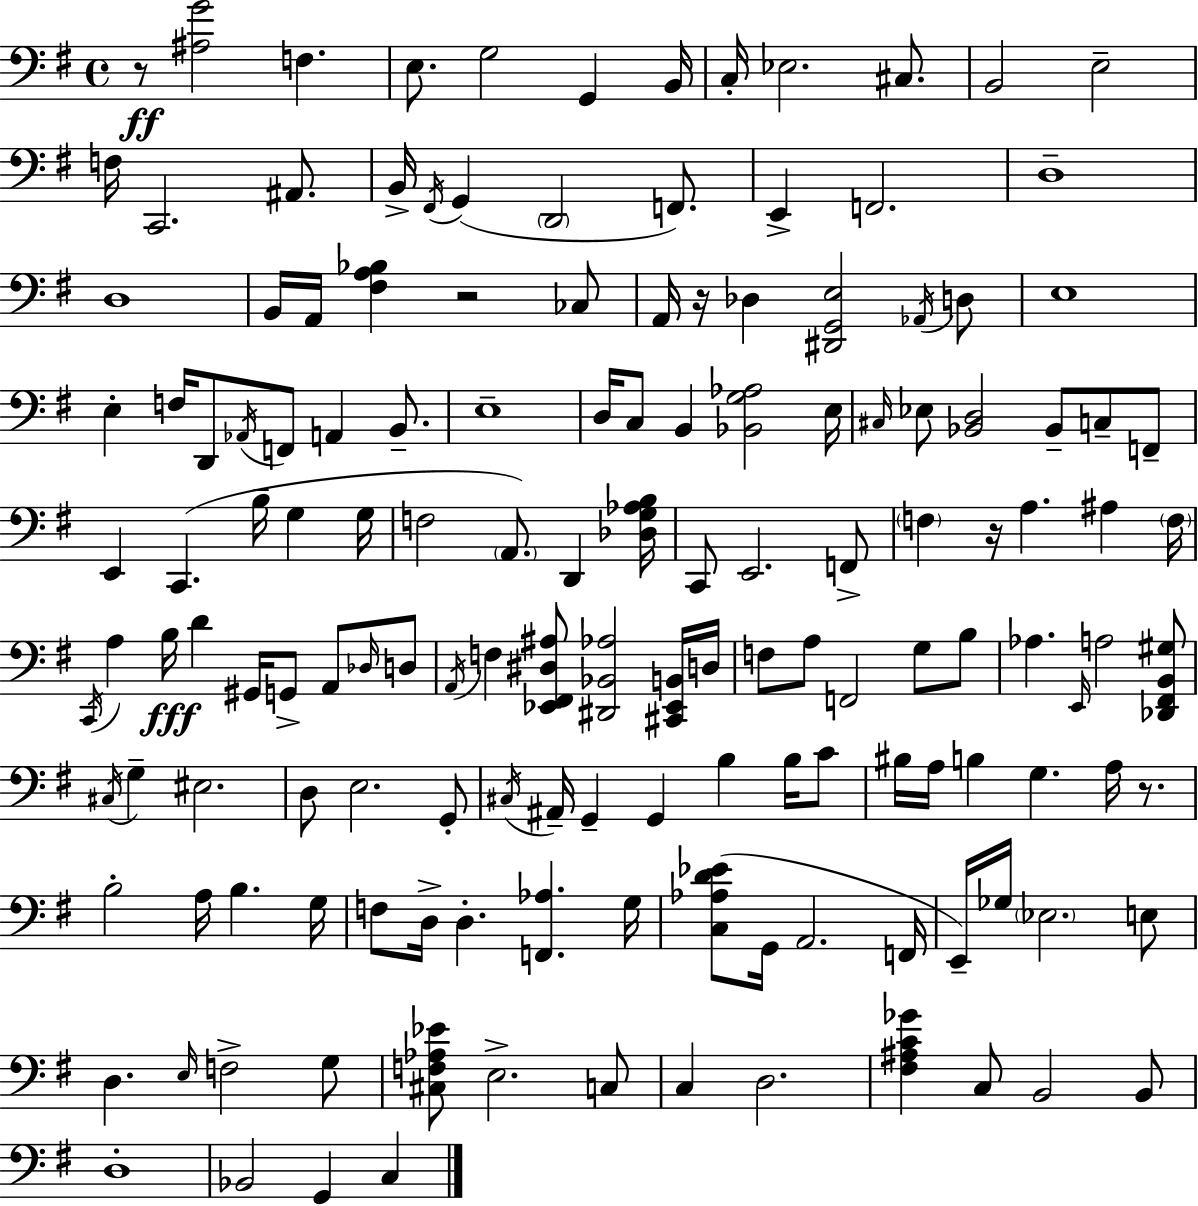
X:1
T:
M:C
L:1/8
K:Em clef=bass
!ff!z [^A,G]4 =F,3 | E,3/2 G,4 G,,2 B,,/2 | .C,/2 _E,6 ^C,3/2 | B,,4 !tenuto!E,4 |
=F,/2 C,,6 ^A,,3/2 | !accent!B,,/2 {/F,,/2} (G,,2 D,,4 =F,,3/2) | !accent!E,,2 =F,,6 | !tenuto!D,8 |
D,8 | B,,/2 A,,/2 [F,A,_B,]2 z4 _C, | A,,/2 z/2 _D,2 [^D,,G,,E,]4 {/_A,,/2} =D, | E,8 |
.E,2 =F,/2 D,, {/_A,,/2} =F,, =A,,2 !tenuto!B,,3/2 | !tenuto!E,8 | D,/2 C, B,,2 [_B,,G,_A,]4 E,/2 | {^C,/2} _E, [_B,,D,]4 !tenuto!_B,, !tenuto!=C, !tenuto!=F,, |
E,,2 (C,,3 !tenuto!B,/2 G,2 G,/2 | =F,4 A,,3/2) D,,2 [_D,G,_A,B,]/2 | C,, E,,6 !accent!=F,, | =F,2 z/2 A,3 ^A,2 =F,/2 |
{/C,,/2} A,2 !fff!B,/2 D2 ^G,,/2 !accent!=G,, A,, {_D,/2} =D, | {/A,,/2} =F,2 [_E,,^F,,^D,^A,] [^D,,_B,,_A,]4 [^C,,_E,,=B,,]/2 =D,/2 | =F, A, =F,,4 G, B, | _A,3 {E,,/2} =A,4 [_D,,F,,B,,^G,] |
{/^C,/2} !tenuto!G,2 ^E,6 | D, E,6 .G,, | {/^C,/2} !tenuto!^A,,/2 !tenuto!G,,2 G,,2 B,2 B,/2 =C | ^B,/2 A,/2 =B,2 G,3 A,/2 z3/2 |
.B,4 A,/2 B,3 G,/2 | =F, !accent!D,/2 .D,3 [=F,,_A,]3 G,/2 | ([C,_A,D_E] G,,/2 =A,,6 =F,,/2 | !tenuto!E,,/2) _G,/2 _E,6 =E, |
D,3 {E,/2} !accent!=F,4 G, | [^C,=F,_A,_E] !accent!=E,6 =C, | C,2 D,6 | [F,^A,C_G]2 C, B,,4 B,, |
.D,8 | _B,,4 G,,2 C,2 |]